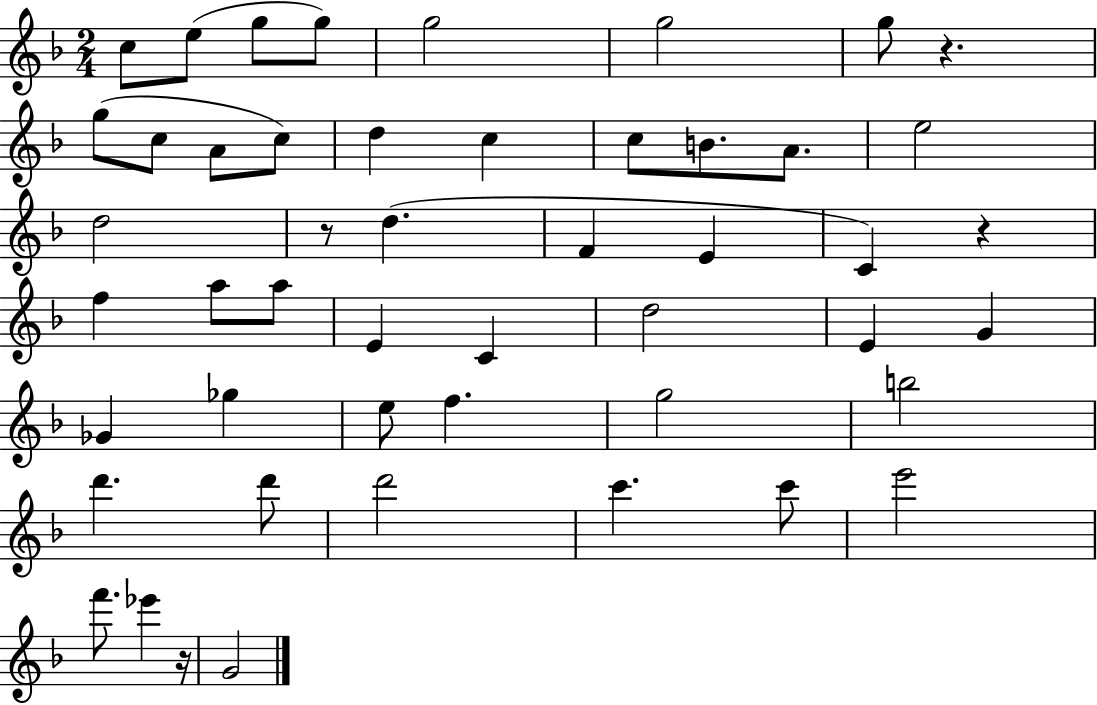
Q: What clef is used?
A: treble